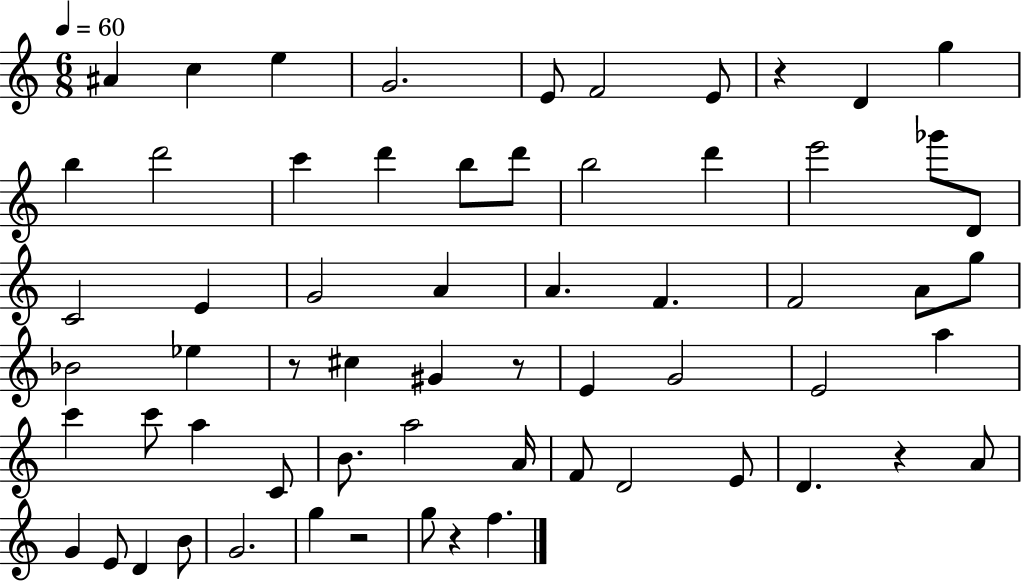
{
  \clef treble
  \numericTimeSignature
  \time 6/8
  \key c \major
  \tempo 4 = 60
  ais'4 c''4 e''4 | g'2. | e'8 f'2 e'8 | r4 d'4 g''4 | \break b''4 d'''2 | c'''4 d'''4 b''8 d'''8 | b''2 d'''4 | e'''2 ges'''8 d'8 | \break c'2 e'4 | g'2 a'4 | a'4. f'4. | f'2 a'8 g''8 | \break bes'2 ees''4 | r8 cis''4 gis'4 r8 | e'4 g'2 | e'2 a''4 | \break c'''4 c'''8 a''4 c'8 | b'8. a''2 a'16 | f'8 d'2 e'8 | d'4. r4 a'8 | \break g'4 e'8 d'4 b'8 | g'2. | g''4 r2 | g''8 r4 f''4. | \break \bar "|."
}